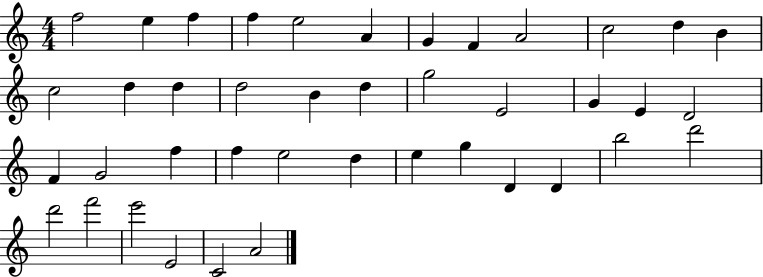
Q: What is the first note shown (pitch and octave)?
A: F5